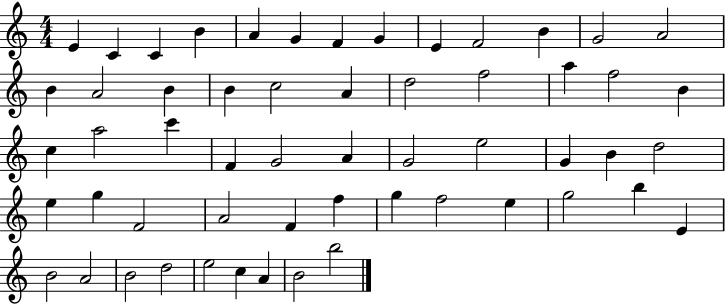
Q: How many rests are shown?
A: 0